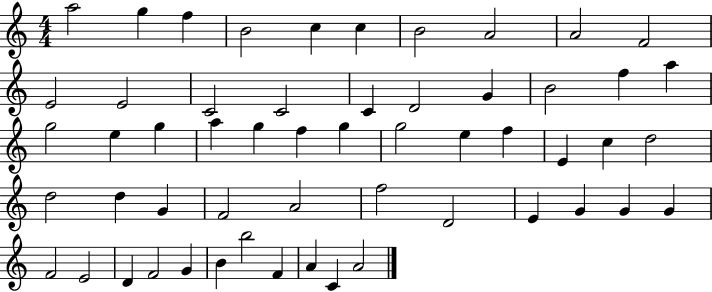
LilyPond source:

{
  \clef treble
  \numericTimeSignature
  \time 4/4
  \key c \major
  a''2 g''4 f''4 | b'2 c''4 c''4 | b'2 a'2 | a'2 f'2 | \break e'2 e'2 | c'2 c'2 | c'4 d'2 g'4 | b'2 f''4 a''4 | \break g''2 e''4 g''4 | a''4 g''4 f''4 g''4 | g''2 e''4 f''4 | e'4 c''4 d''2 | \break d''2 d''4 g'4 | f'2 a'2 | f''2 d'2 | e'4 g'4 g'4 g'4 | \break f'2 e'2 | d'4 f'2 g'4 | b'4 b''2 f'4 | a'4 c'4 a'2 | \break \bar "|."
}